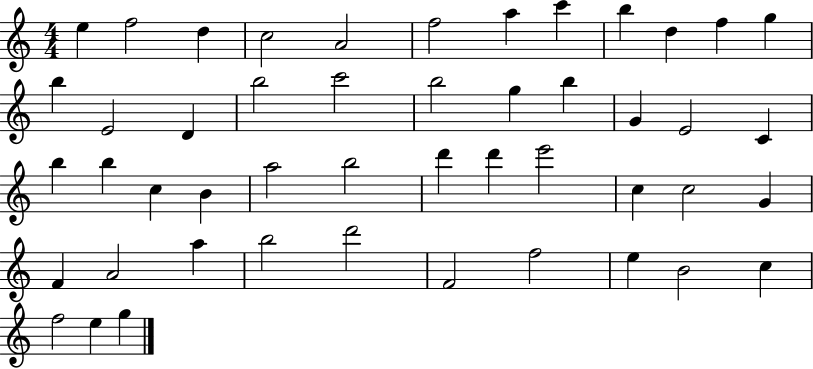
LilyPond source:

{
  \clef treble
  \numericTimeSignature
  \time 4/4
  \key c \major
  e''4 f''2 d''4 | c''2 a'2 | f''2 a''4 c'''4 | b''4 d''4 f''4 g''4 | \break b''4 e'2 d'4 | b''2 c'''2 | b''2 g''4 b''4 | g'4 e'2 c'4 | \break b''4 b''4 c''4 b'4 | a''2 b''2 | d'''4 d'''4 e'''2 | c''4 c''2 g'4 | \break f'4 a'2 a''4 | b''2 d'''2 | f'2 f''2 | e''4 b'2 c''4 | \break f''2 e''4 g''4 | \bar "|."
}